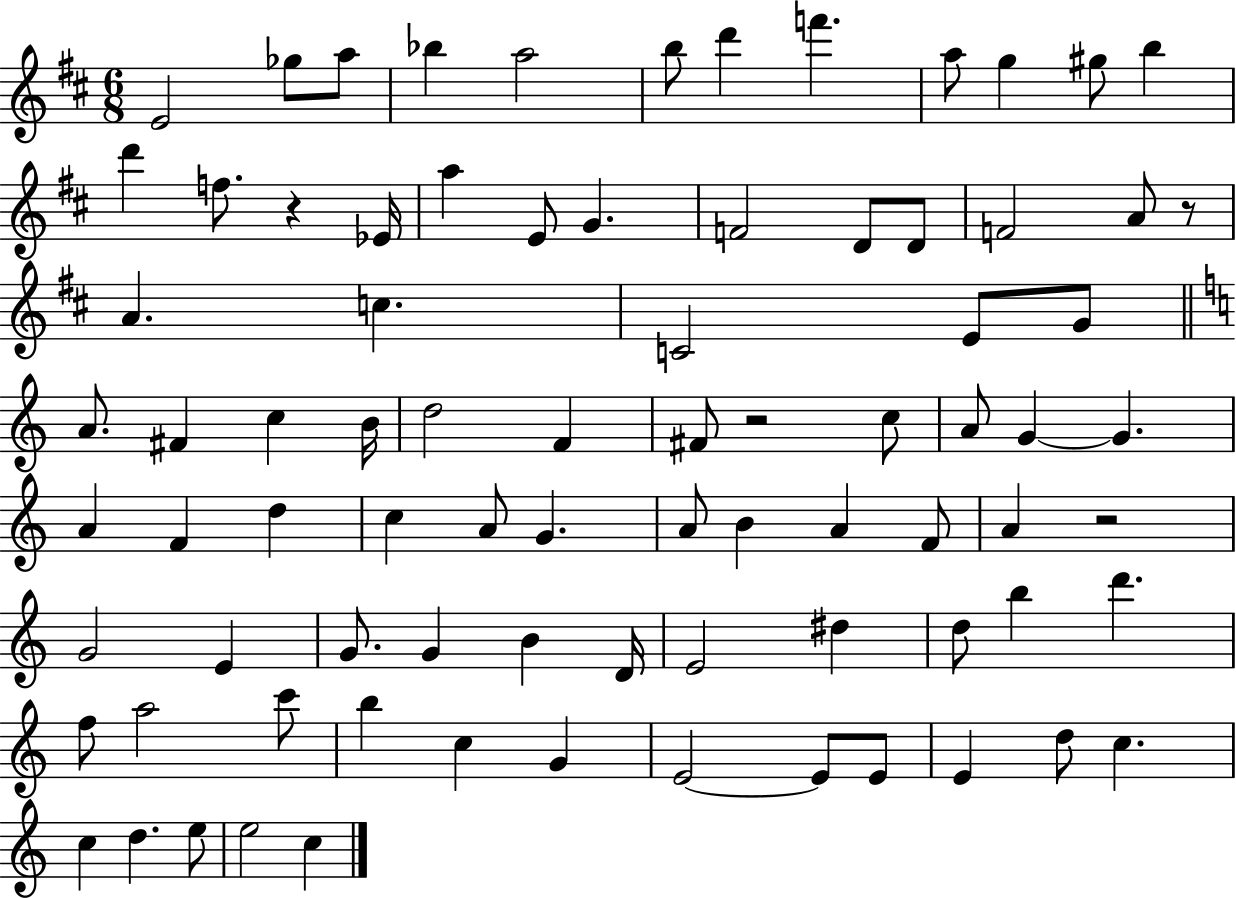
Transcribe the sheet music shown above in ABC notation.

X:1
T:
M:6/8
L:1/8
K:D
E4 _g a | _b2 a4 | b d'2 =f'3 | a g2 ^g b2 |
d'2 =f3/2 z2 _E/2 | a2 E G3 | =F4 D D | =F4 A z |
A3 =c3 | =C4 E G ||
K:C
A3/2 ^F2 c2 B/2 | d4 F2 | ^F z4 c | A G2- G3 |
A2 F2 d2 | c2 A G3 | A B2 A2 F | A2 z4 |
G4 E2 | G3/2 G2 B2 D/2 | E4 ^d2 | d b2 d'3 |
f a4 c' | b2 c2 G2 | E4- E E | E2 d c3 |
c2 d3 e | e4 c2 |]